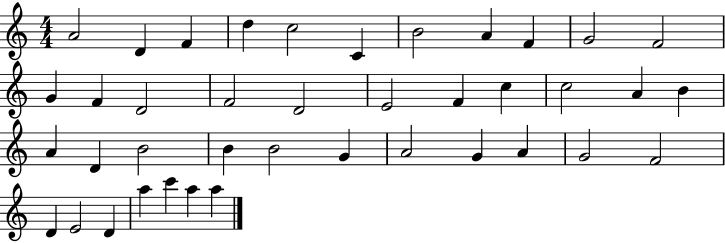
A4/h D4/q F4/q D5/q C5/h C4/q B4/h A4/q F4/q G4/h F4/h G4/q F4/q D4/h F4/h D4/h E4/h F4/q C5/q C5/h A4/q B4/q A4/q D4/q B4/h B4/q B4/h G4/q A4/h G4/q A4/q G4/h F4/h D4/q E4/h D4/q A5/q C6/q A5/q A5/q